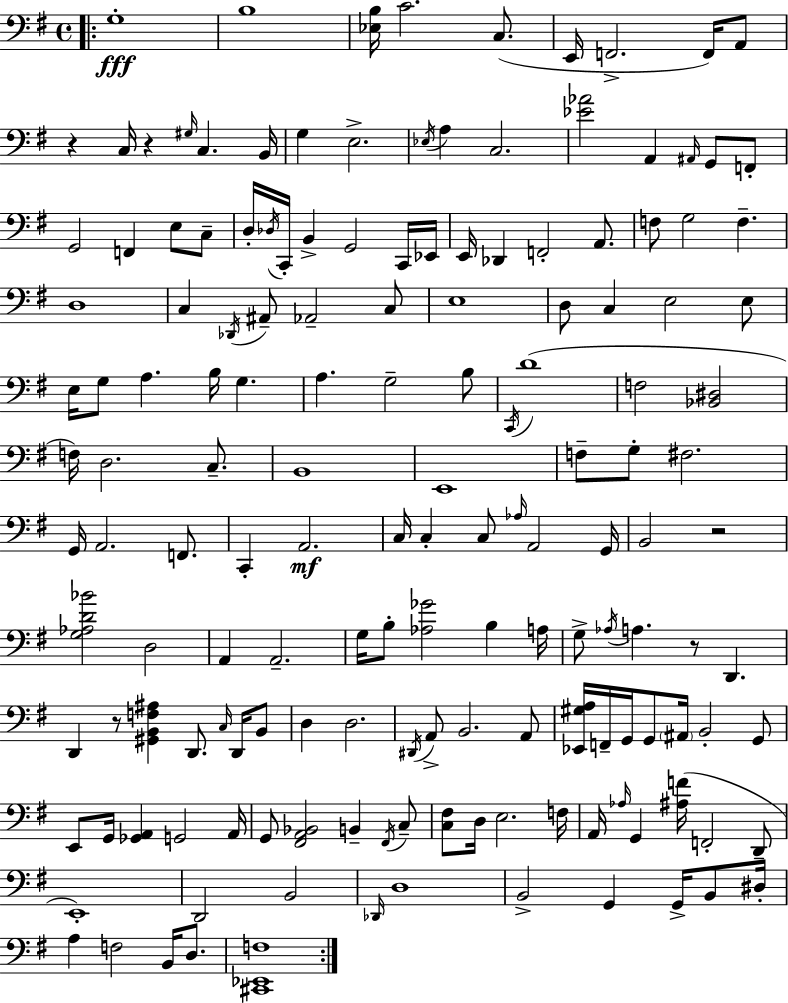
G3/w B3/w [Eb3,B3]/s C4/h. C3/e. E2/s F2/h. F2/s A2/e R/q C3/s R/q {G#3/s} C3/q. B2/s G3/q E3/h. {Eb3/s} A3/q C3/h. [Eb4,Ab4]/h A2/q {A#2/s} G2/e F2/e G2/h F2/q E3/e C3/e D3/s {Db3/s} C2/s B2/q G2/h C2/s Eb2/s E2/s Db2/q F2/h A2/e. F3/e G3/h F3/q. D3/w C3/q {Db2/s} A#2/e Ab2/h C3/e E3/w D3/e C3/q E3/h E3/e E3/s G3/e A3/q. B3/s G3/q. A3/q. G3/h B3/e {C2/s} D4/w F3/h [Bb2,D#3]/h F3/s D3/h. C3/e. B2/w E2/w F3/e G3/e F#3/h. G2/s A2/h. F2/e. C2/q A2/h. C3/s C3/q C3/e {Ab3/s} A2/h G2/s B2/h R/h [G3,Ab3,D4,Bb4]/h D3/h A2/q A2/h. G3/s B3/e [Ab3,Gb4]/h B3/q A3/s G3/e {Ab3/s} A3/q. R/e D2/q. D2/q R/e [G#2,B2,F3,A#3]/q D2/e. {C3/s} D2/s B2/e D3/q D3/h. {D#2/s} A2/e B2/h. A2/e [Eb2,G#3,A3]/s F2/s G2/s G2/e A#2/s B2/h G2/e E2/e G2/s [Gb2,A2]/q G2/h A2/s G2/e [F#2,A2,Bb2]/h B2/q {F#2/s} C3/e [C3,F#3]/e D3/s E3/h. F3/s A2/s {Ab3/s} G2/q [A#3,F4]/s F2/h D2/e E2/w D2/h B2/h {Db2/s} D3/w B2/h G2/q G2/s B2/e D#3/s A3/q F3/h B2/s D3/e. [C#2,Eb2,F3]/w